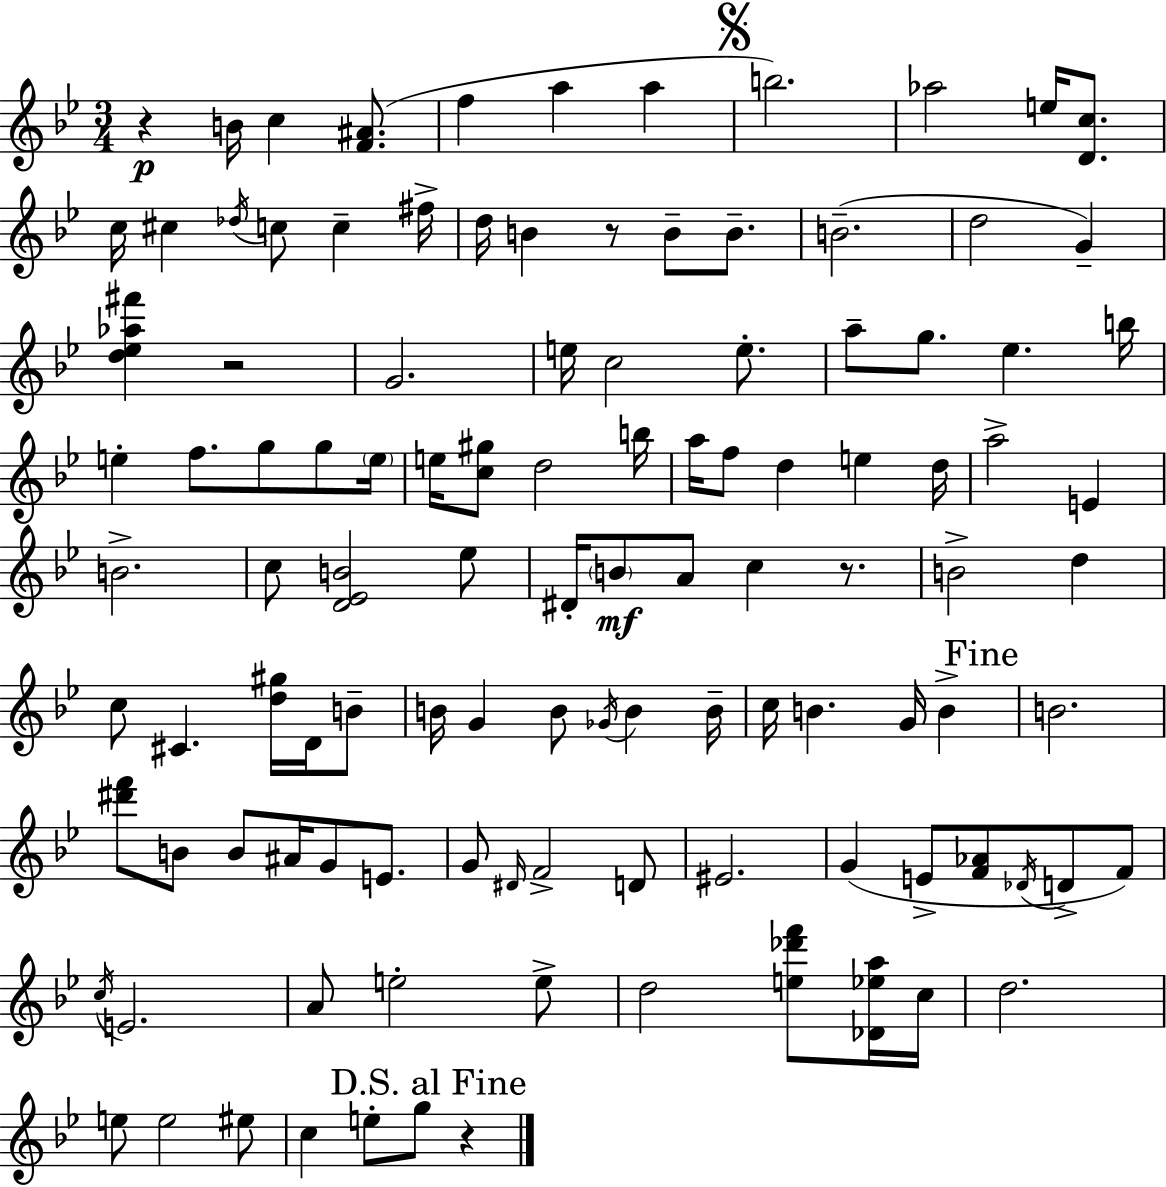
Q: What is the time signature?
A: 3/4